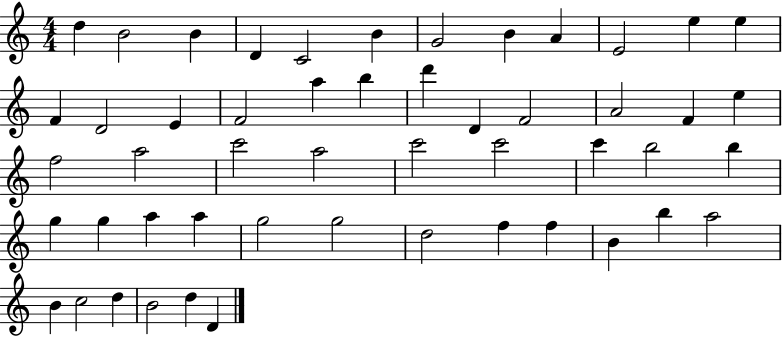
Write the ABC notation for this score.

X:1
T:
M:4/4
L:1/8
K:C
d2 B4 B2 | D2 C4 B2 | G4 B2 A2 | E4 e2 e2 |
F2 D4 E2 | F4 a2 b2 | d'2 D2 F4 | A4 F2 e2 |
f4 a4 | c'4 a4 | c'4 c'4 | c'2 b4 b2 |
g2 g2 a2 a2 | g4 g4 | d4 f2 f2 | B2 b2 a4 |
B2 c4 d2 | B4 d2 D2 |]